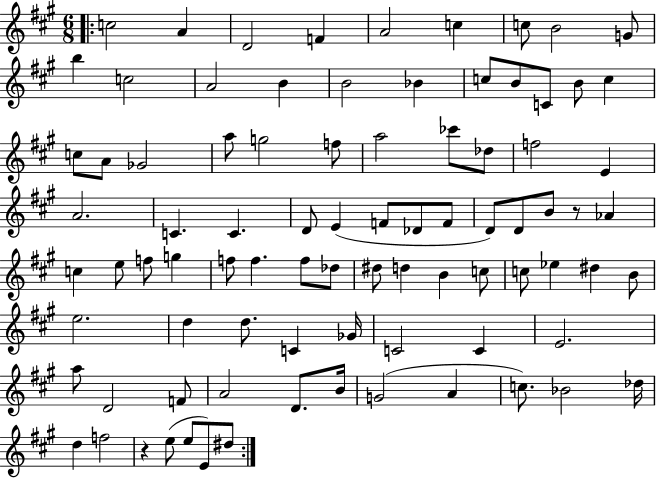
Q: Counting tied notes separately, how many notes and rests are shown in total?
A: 86